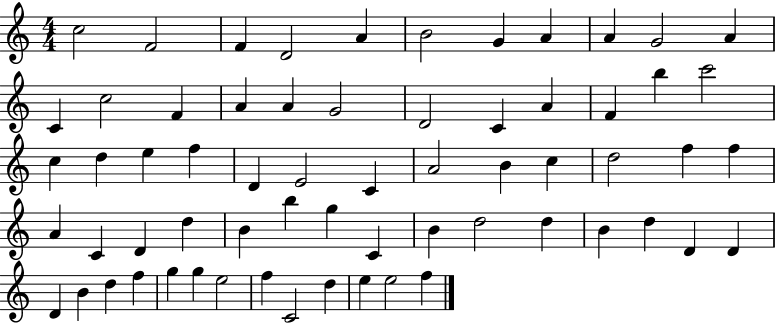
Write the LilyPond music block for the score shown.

{
  \clef treble
  \numericTimeSignature
  \time 4/4
  \key c \major
  c''2 f'2 | f'4 d'2 a'4 | b'2 g'4 a'4 | a'4 g'2 a'4 | \break c'4 c''2 f'4 | a'4 a'4 g'2 | d'2 c'4 a'4 | f'4 b''4 c'''2 | \break c''4 d''4 e''4 f''4 | d'4 e'2 c'4 | a'2 b'4 c''4 | d''2 f''4 f''4 | \break a'4 c'4 d'4 d''4 | b'4 b''4 g''4 c'4 | b'4 d''2 d''4 | b'4 d''4 d'4 d'4 | \break d'4 b'4 d''4 f''4 | g''4 g''4 e''2 | f''4 c'2 d''4 | e''4 e''2 f''4 | \break \bar "|."
}